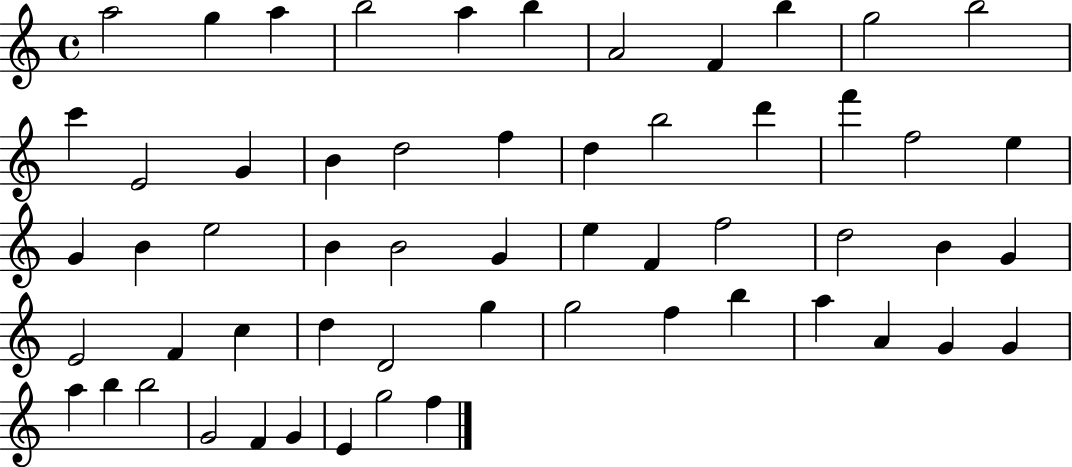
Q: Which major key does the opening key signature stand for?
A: C major